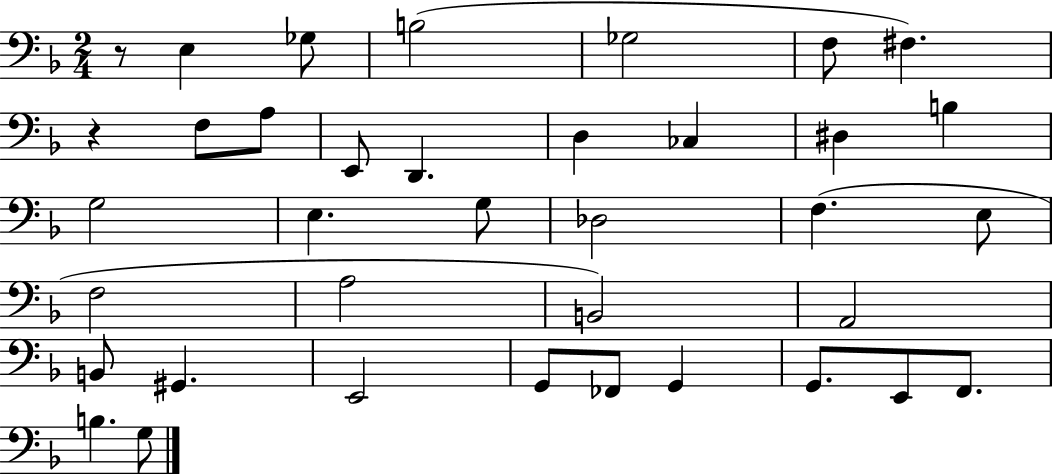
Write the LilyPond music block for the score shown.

{
  \clef bass
  \numericTimeSignature
  \time 2/4
  \key f \major
  r8 e4 ges8 | b2( | ges2 | f8 fis4.) | \break r4 f8 a8 | e,8 d,4. | d4 ces4 | dis4 b4 | \break g2 | e4. g8 | des2 | f4.( e8 | \break f2 | a2 | b,2) | a,2 | \break b,8 gis,4. | e,2 | g,8 fes,8 g,4 | g,8. e,8 f,8. | \break b4. g8 | \bar "|."
}